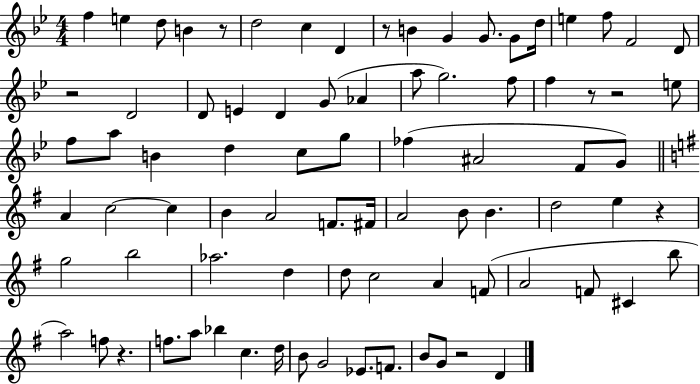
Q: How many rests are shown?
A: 8